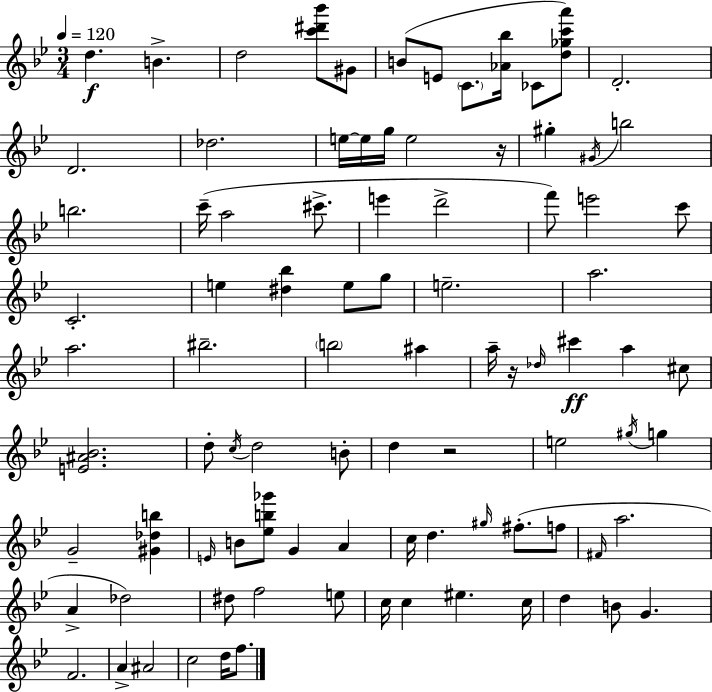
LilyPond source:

{
  \clef treble
  \numericTimeSignature
  \time 3/4
  \key g \minor
  \tempo 4 = 120
  d''4.\f b'4.-> | d''2 <c''' dis''' bes'''>8 gis'8 | b'8( e'8 \parenthesize c'8. <aes' bes''>16 ces'8 <d'' ges'' c''' a'''>8) | d'2.-. | \break d'2. | des''2. | e''16~ e''16 g''16 e''2 r16 | gis''4-. \acciaccatura { gis'16 } b''2 | \break b''2. | c'''16--( a''2 cis'''8.-> | e'''4 d'''2-> | f'''8) e'''2 c'''8 | \break c'2.-. | e''4 <dis'' bes''>4 e''8 g''8 | e''2.-- | a''2. | \break a''2. | bis''2.-- | \parenthesize b''2 ais''4 | a''16-- r16 \grace { des''16 } cis'''4\ff a''4 cis''8 | \break <e' ais' bes'>2. | d''8-. \acciaccatura { c''16 } d''2 b'8-. | d''4 r2 | e''2 \acciaccatura { gis''16 } g''4 | \break g'2-- <gis' des'' b''>4 | \grace { e'16 } b'8 <ees'' b'' ges'''>8 g'4 a'4 | c''16 d''4. \grace { gis''16 } fis''8.-.( f''8 | \grace { fis'16 } a''2. | \break a'4-> des''2) | dis''8 f''2 e''8 | c''16 c''4 eis''4. c''16 | d''4 b'8 g'4. | \break f'2. | a'4-> ais'2 | c''2 d''16 f''8. | \bar "|."
}